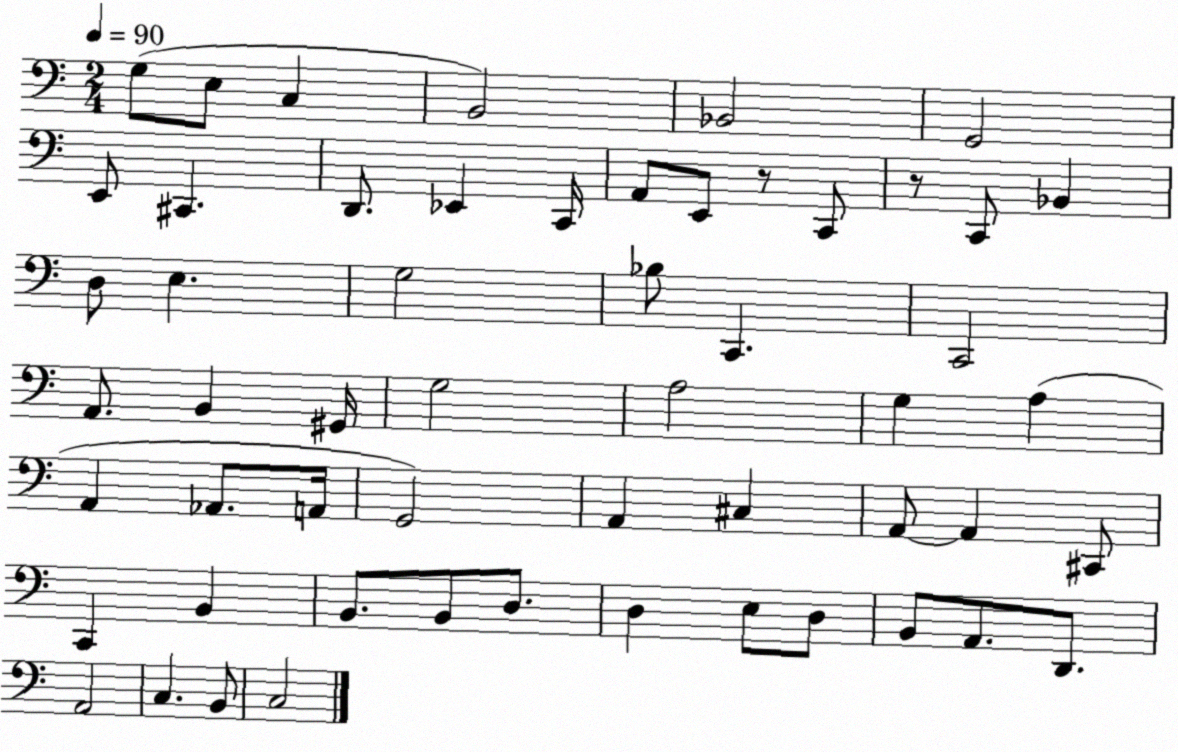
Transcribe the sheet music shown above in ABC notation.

X:1
T:
M:2/4
L:1/8
Q:1/4=90
K:C clef=bass
(G, E, C,2 | B,,4) | _B,,4 | G,,4 |
E,, ^C,,3 | D,,3/2 _E,,2 C,,/2 | A,, E,, z C,, | z C,, _B,,2 |
D, E,3 | G,4 | _B, C,,3 | C,,4 |
A,,3/2 B,,2 ^G,,/2 | G,4 | A,4 | G,2 (A,2 |
A,,2 _A,,3/2 =A,,/2 | G,,4) | A,,2 ^C,2 | A,,- A,,2 ^C,, |
C,,2 B,,2 | B,,3/2 B,, D,3/2 | D,2 E, D, | B,, A,,3/2 D,,3/2 |
A,,4 | C,3 B,, | C,4 |]